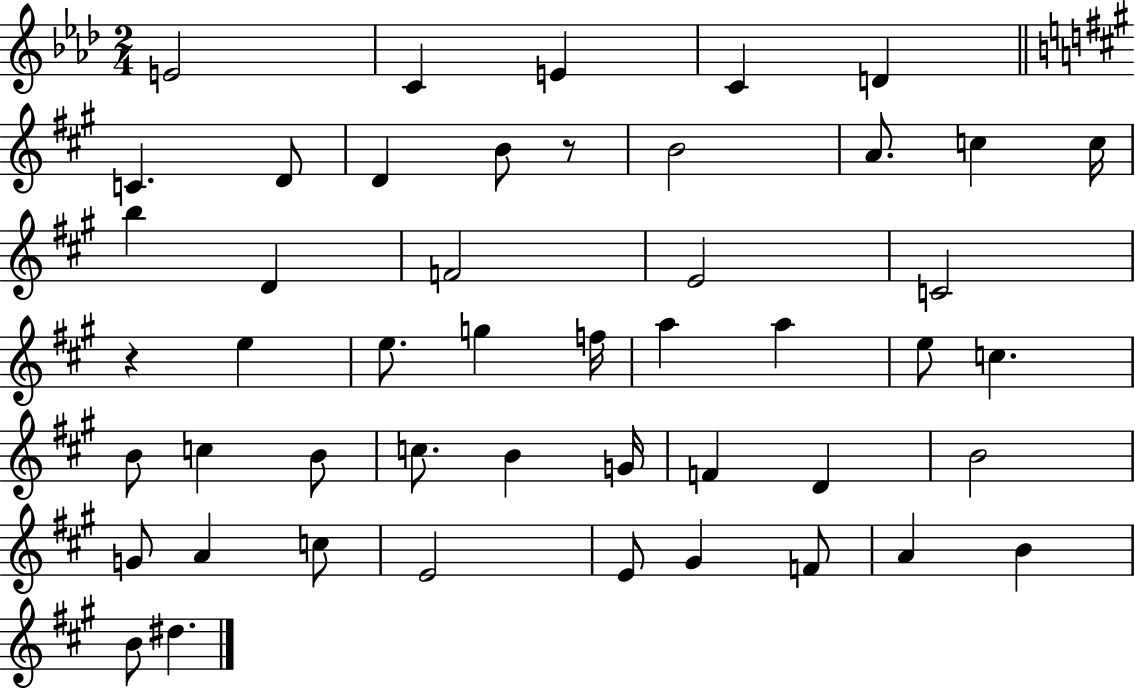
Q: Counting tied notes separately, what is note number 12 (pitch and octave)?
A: C5